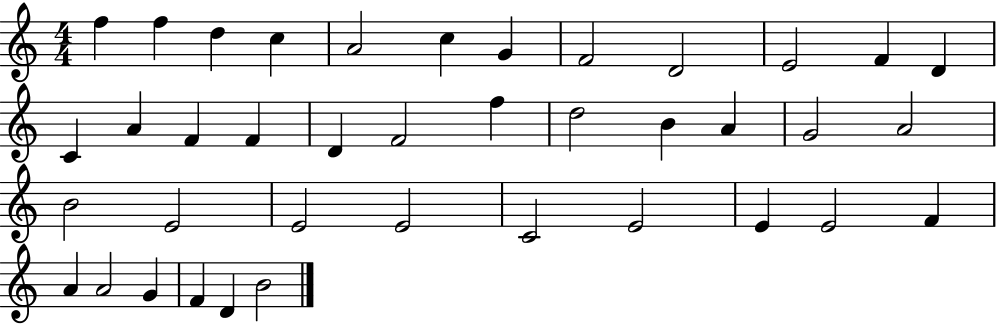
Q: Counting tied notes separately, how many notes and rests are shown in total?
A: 39